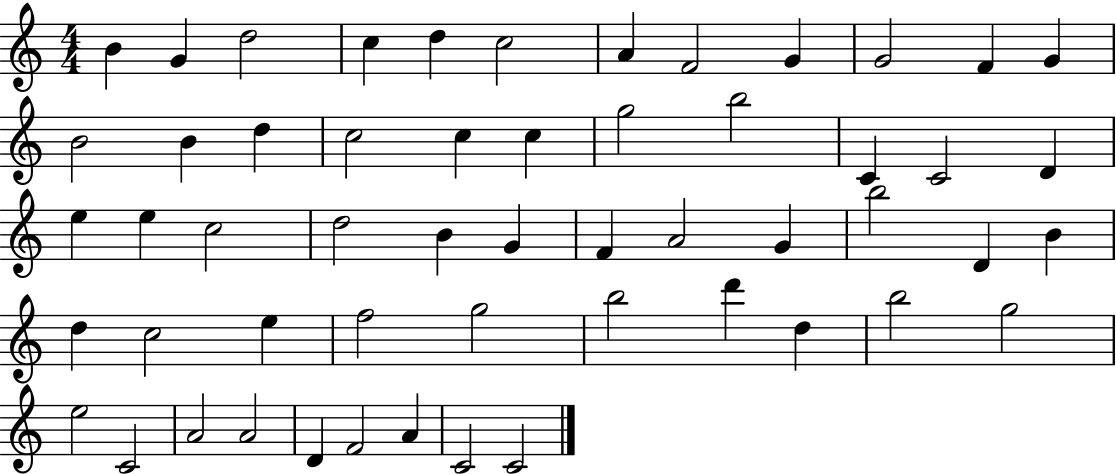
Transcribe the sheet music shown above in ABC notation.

X:1
T:
M:4/4
L:1/8
K:C
B2 G2 d4 | c2 d2 c4 | A2 F4 G2 | G4 F2 G2 |
B4 B2 d2 | c4 c2 c2 | g4 b4 | C2 C4 D2 |
e2 e2 c4 | d4 B2 G2 | F2 A4 G2 | b4 D2 B2 |
d2 c4 e2 | f4 g4 | b4 d'2 d2 | b4 g4 |
e4 C4 | A4 A4 | D2 F4 A2 | C4 C4 |]